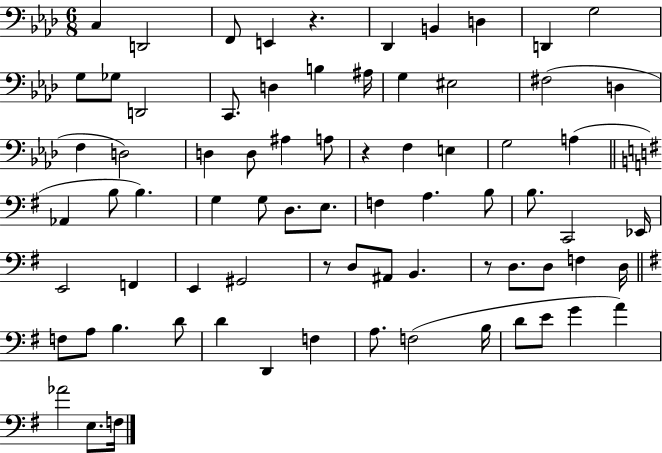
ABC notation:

X:1
T:
M:6/8
L:1/8
K:Ab clef=bass
C,2 =D,,4 | F,, =E,,2 z3 | D,,2 =B,,2 =D,2 | =D,,2 G,4 |
G, _G, =D,,4 | C,,3/2 =D,2 =B,2 ^A,/2 | G,2 ^E,4 | (^F,4 =D,2 |
F,2 =D,4) | =D,2 =D, ^A,2 =A, | z2 F,2 =E,2 | G,4 (=A,2 ||
K:Em clef=bass
_A,,2 B, B,3) | G,2 G, D,3/2 E,3/2 | =F,2 A,3 B, | B,3/2 C,,4 _E,,/2 |
E,,4 =F,,2 | E,,2 ^G,,4 | z D, ^A,, B,,3 | z D,3/2 D, =F,2 D,/2 ||
K:G clef=bass
=F, A, B,3 D | D2 D,,2 =F,2 | A,3/2 (=F,4 B,/2 | D E G2 A2) |
_A4 E,3/2 =F,/2 |]